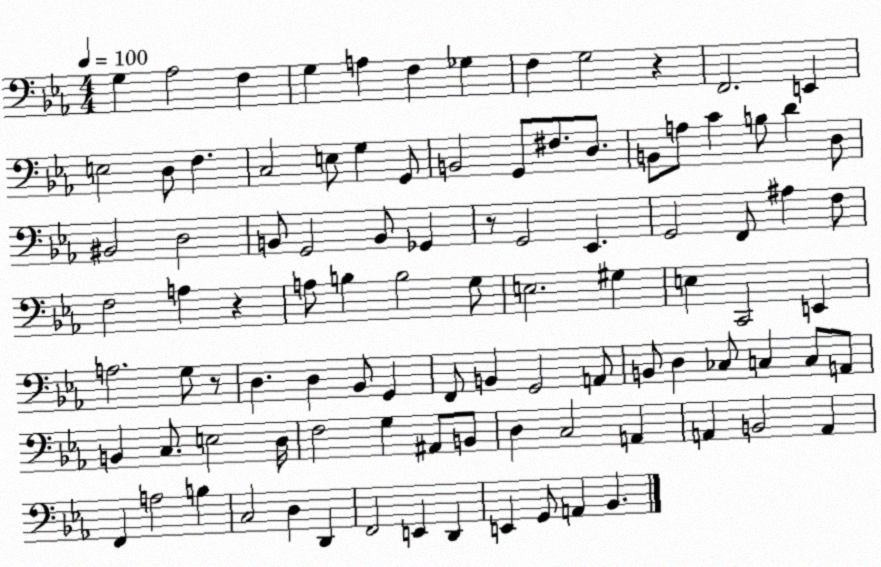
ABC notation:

X:1
T:
M:4/4
L:1/8
Q:1/4=100
K:Eb clef=bass
G,2 A,4 F,2 | G,2 =A,2 F,2 _G,2 | F,2 G,4 z2 | F,,6 =E,,2 |
=E,4 D, F,3 | C,4 =E, G,2 G,, | =B,,4 G,, ^F,3/2 D,3/2 | =B,, =A, C2 =B, D2 D, |
^B,,4 D,4 | =B,, G,,4 =B,, _G,,2 | z G,,4 E,,3 | G,,4 F,, ^A,2 F, |
F,4 =A,2 z2 | =A, =B,2 =B,4 G, | =E,6 ^G,2 | =E,2 C,,4 =E,,2 |
=A,6 G, z | D,3 D,2 B,, G,,2 | F,, =B,,2 G,,4 =A,, | =B,, D,2 _C, =C,2 =C, =A,, |
=B,,2 C,3/2 =E,4 D,/2 | F,4 G,2 ^A,, =B,, | D,2 C,4 =A,,2 | =A,,2 =B,,4 =A,,2 |
F,,2 =A,4 =B,2 | C,4 D,2 D,,2 | F,,4 =E,,2 D,,2 | =E,,2 G,, =A,,2 B,,3 |]